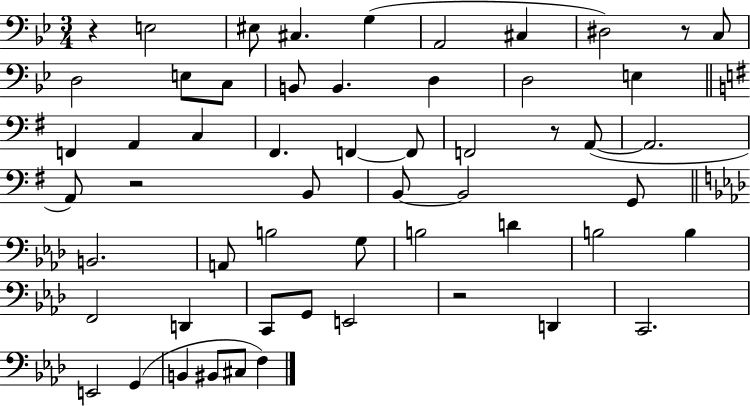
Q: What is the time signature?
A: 3/4